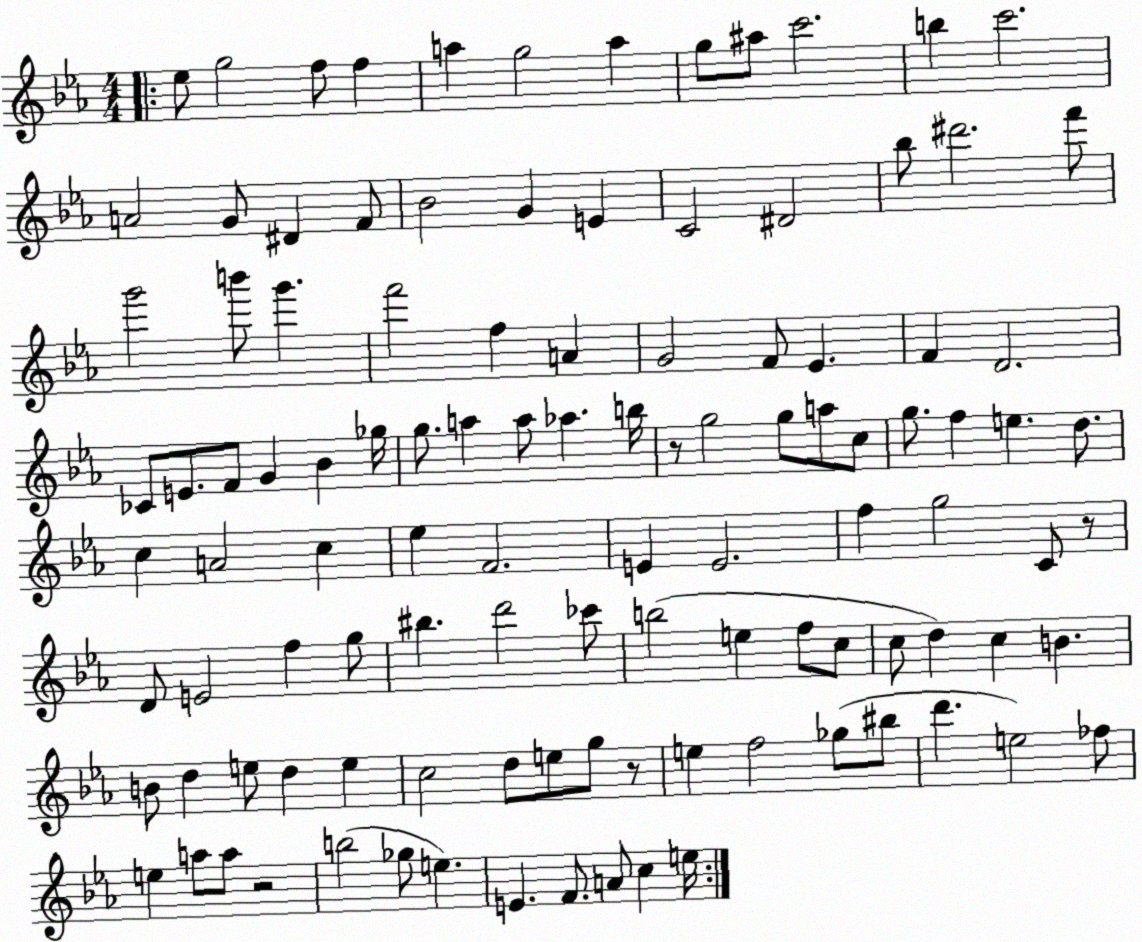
X:1
T:
M:4/4
L:1/8
K:Eb
|: e g4 f f2 | =a2 g4 =a2 | g ^a c'6 | =b2 c'6 |
=A4 G ^D2 F | B4 G2 =E2 | C4 ^D4 | b ^d'6 f' |
g'4 =b' g'3 | f'4 f2 =A2 | G4 F E3 | F2 D6 |
_C =E3/2 F G2 B2 _g/2 | g3/2 =a2 =a _a3 =b/2 | z g4 g =a c | g3/2 f2 =e3 d3/2 |
c2 =A4 c2 | e2 F6 | =E2 =E6 | f2 g4 C z |
D =E4 f2 g | ^b3 d'4 _c' | (=b4 =e2 f c | c d2) c2 =B3 |
=B d2 =e d2 =e2 | c4 d =e g z | =e2 f4 (_g ^b | d'3 =e4) _f |
=e2 =a =a z4 | (=b4 _g =e3) | =E3 F3/2 =A c2 =e/2 :|